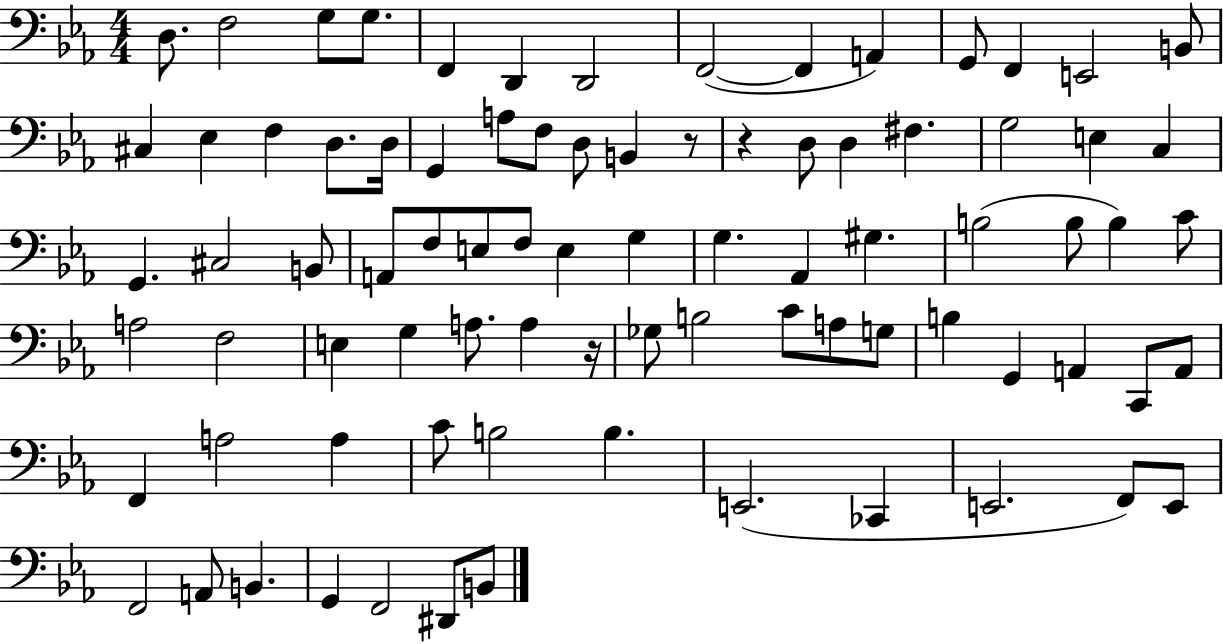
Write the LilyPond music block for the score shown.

{
  \clef bass
  \numericTimeSignature
  \time 4/4
  \key ees \major
  d8. f2 g8 g8. | f,4 d,4 d,2 | f,2~( f,4 a,4) | g,8 f,4 e,2 b,8 | \break cis4 ees4 f4 d8. d16 | g,4 a8 f8 d8 b,4 r8 | r4 d8 d4 fis4. | g2 e4 c4 | \break g,4. cis2 b,8 | a,8 f8 e8 f8 e4 g4 | g4. aes,4 gis4. | b2( b8 b4) c'8 | \break a2 f2 | e4 g4 a8. a4 r16 | ges8 b2 c'8 a8 g8 | b4 g,4 a,4 c,8 a,8 | \break f,4 a2 a4 | c'8 b2 b4. | e,2.( ces,4 | e,2. f,8) e,8 | \break f,2 a,8 b,4. | g,4 f,2 dis,8 b,8 | \bar "|."
}